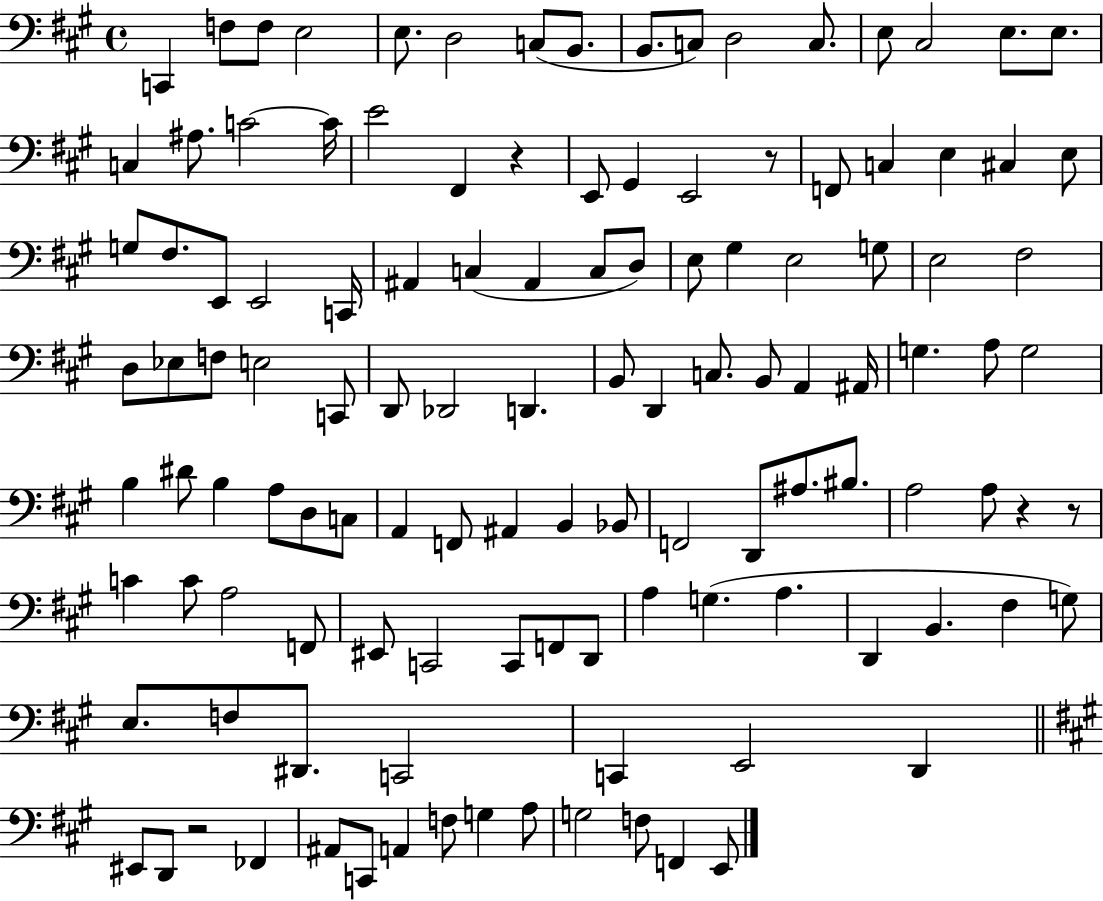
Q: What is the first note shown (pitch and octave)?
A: C2